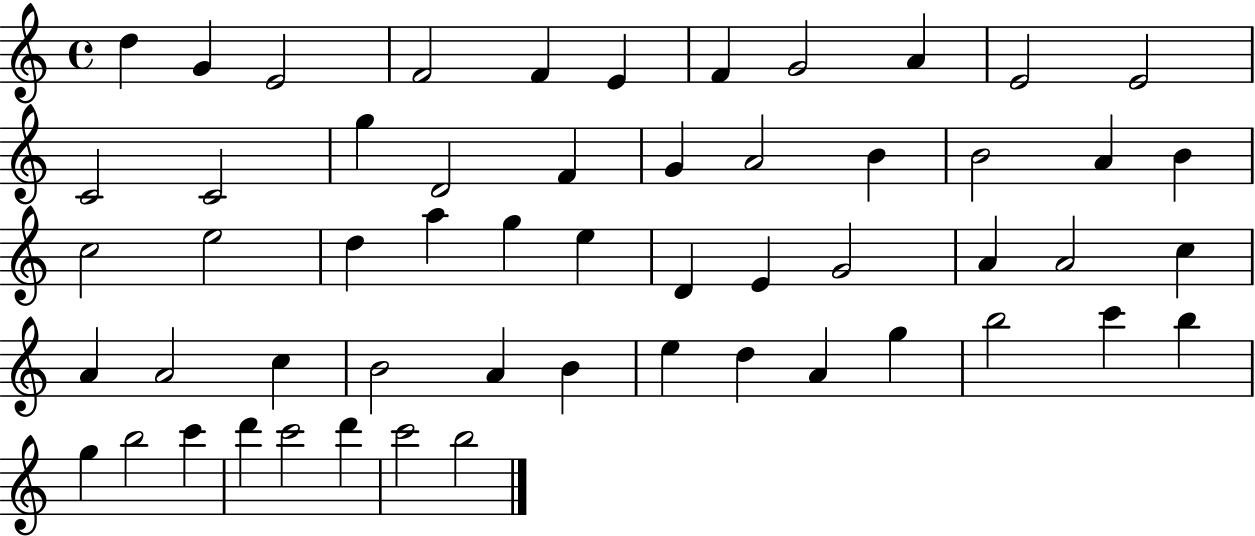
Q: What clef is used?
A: treble